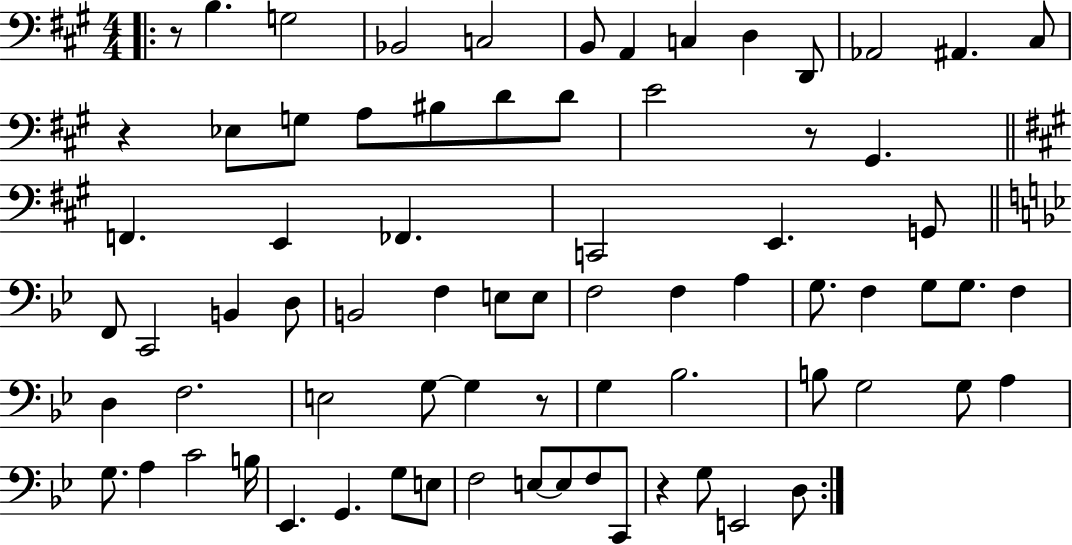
R/e B3/q. G3/h Bb2/h C3/h B2/e A2/q C3/q D3/q D2/e Ab2/h A#2/q. C#3/e R/q Eb3/e G3/e A3/e B#3/e D4/e D4/e E4/h R/e G#2/q. F2/q. E2/q Fb2/q. C2/h E2/q. G2/e F2/e C2/h B2/q D3/e B2/h F3/q E3/e E3/e F3/h F3/q A3/q G3/e. F3/q G3/e G3/e. F3/q D3/q F3/h. E3/h G3/e G3/q R/e G3/q Bb3/h. B3/e G3/h G3/e A3/q G3/e. A3/q C4/h B3/s Eb2/q. G2/q. G3/e E3/e F3/h E3/e E3/e F3/e C2/e R/q G3/e E2/h D3/e